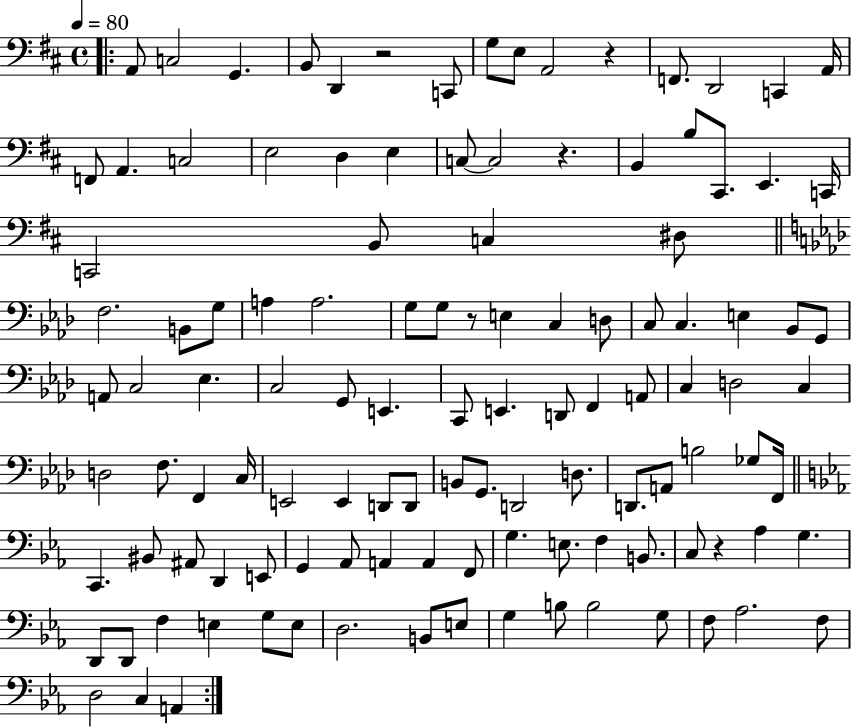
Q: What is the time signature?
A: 4/4